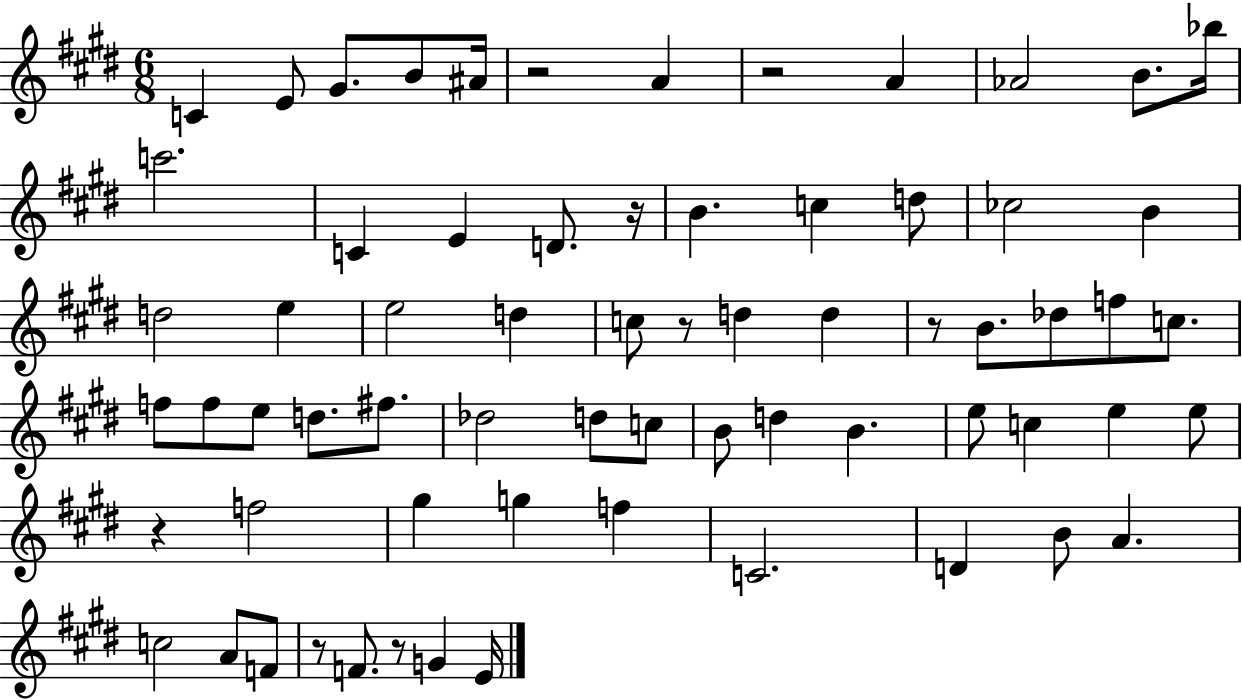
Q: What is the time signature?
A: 6/8